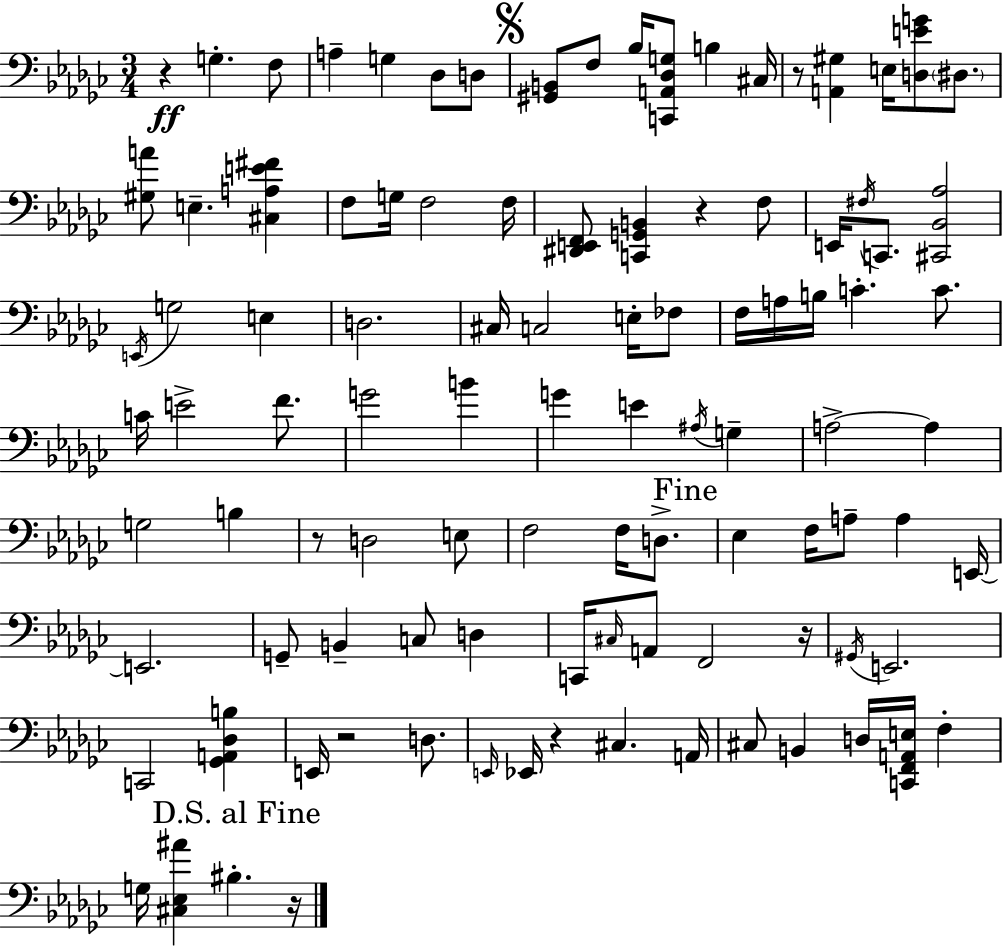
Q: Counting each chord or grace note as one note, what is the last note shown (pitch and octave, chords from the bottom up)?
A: B#3